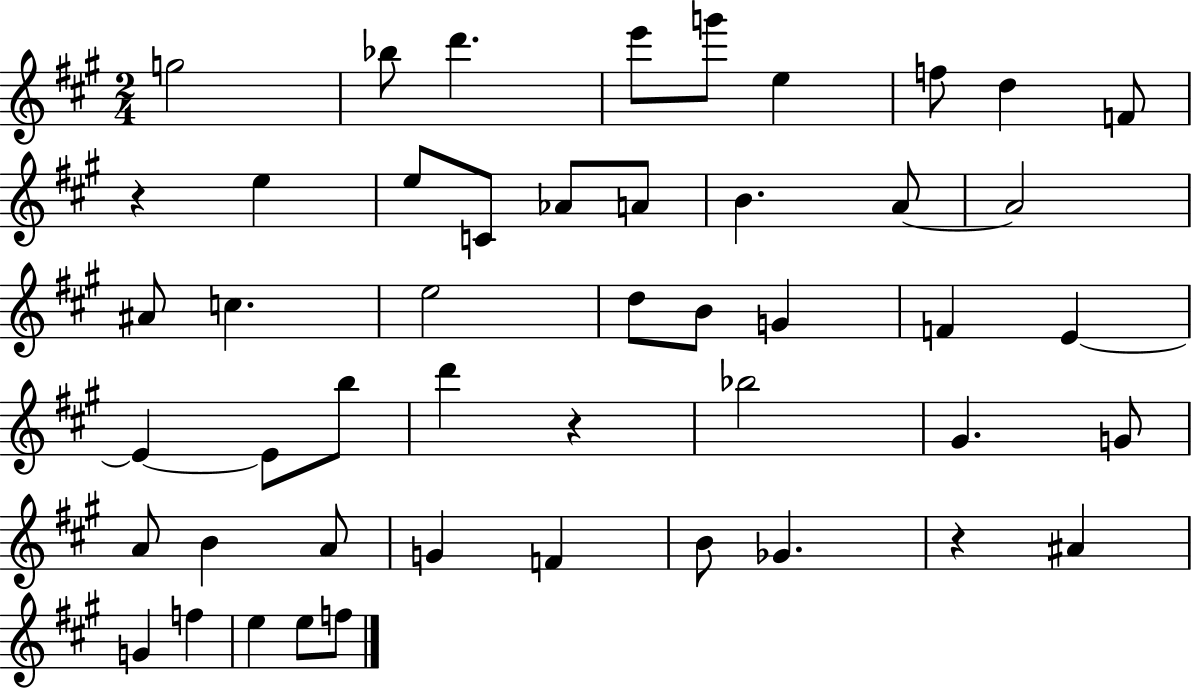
G5/h Bb5/e D6/q. E6/e G6/e E5/q F5/e D5/q F4/e R/q E5/q E5/e C4/e Ab4/e A4/e B4/q. A4/e A4/h A#4/e C5/q. E5/h D5/e B4/e G4/q F4/q E4/q E4/q E4/e B5/e D6/q R/q Bb5/h G#4/q. G4/e A4/e B4/q A4/e G4/q F4/q B4/e Gb4/q. R/q A#4/q G4/q F5/q E5/q E5/e F5/e